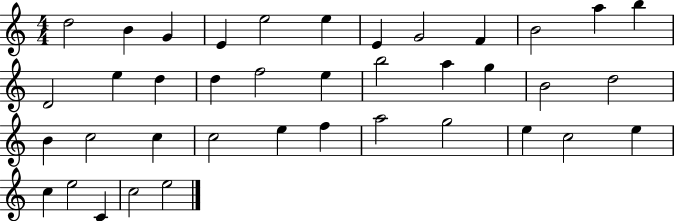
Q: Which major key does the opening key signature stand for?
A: C major